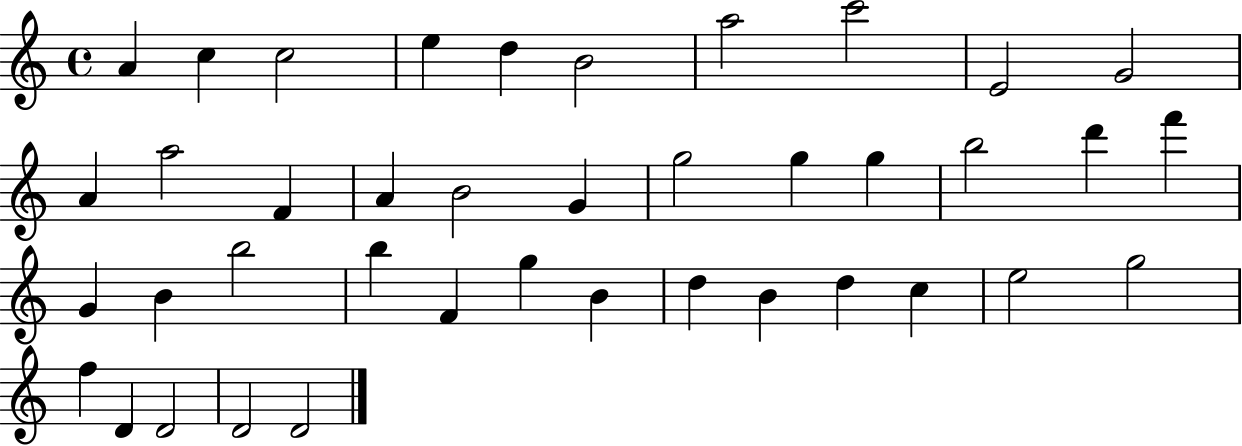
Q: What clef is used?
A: treble